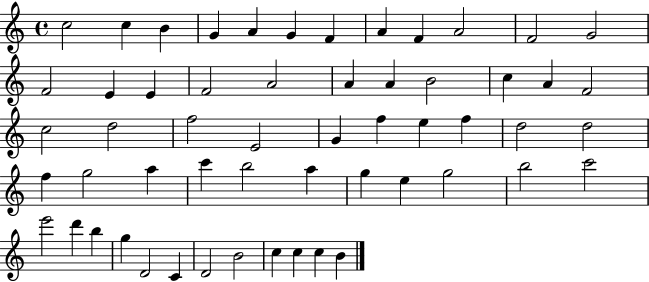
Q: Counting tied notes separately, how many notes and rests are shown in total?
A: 56